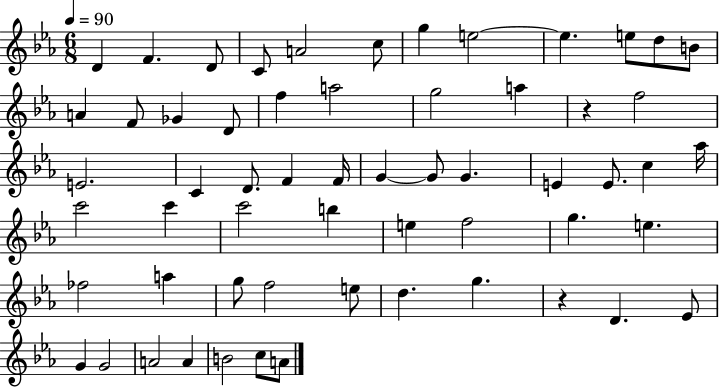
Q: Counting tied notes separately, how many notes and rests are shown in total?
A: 59